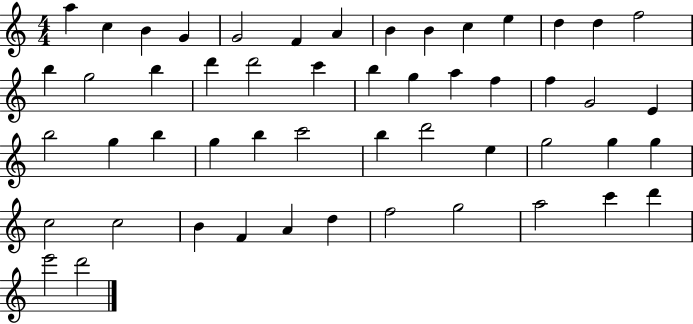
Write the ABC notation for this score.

X:1
T:
M:4/4
L:1/8
K:C
a2 c2 B2 G2 | G4 F2 A2 | B2 B2 c2 e2 | d2 d2 f4 |
b2 g4 b2 | d'2 d'4 c'2 | b2 g2 a2 f2 | f2 G4 E2 |
b4 g2 b2 | g2 b2 c'4 | b2 d'4 e2 | g4 g2 g2 |
c4 c4 | B2 F2 A2 d2 | f4 g4 | a4 c'2 d'2 |
e'4 d'4 |]